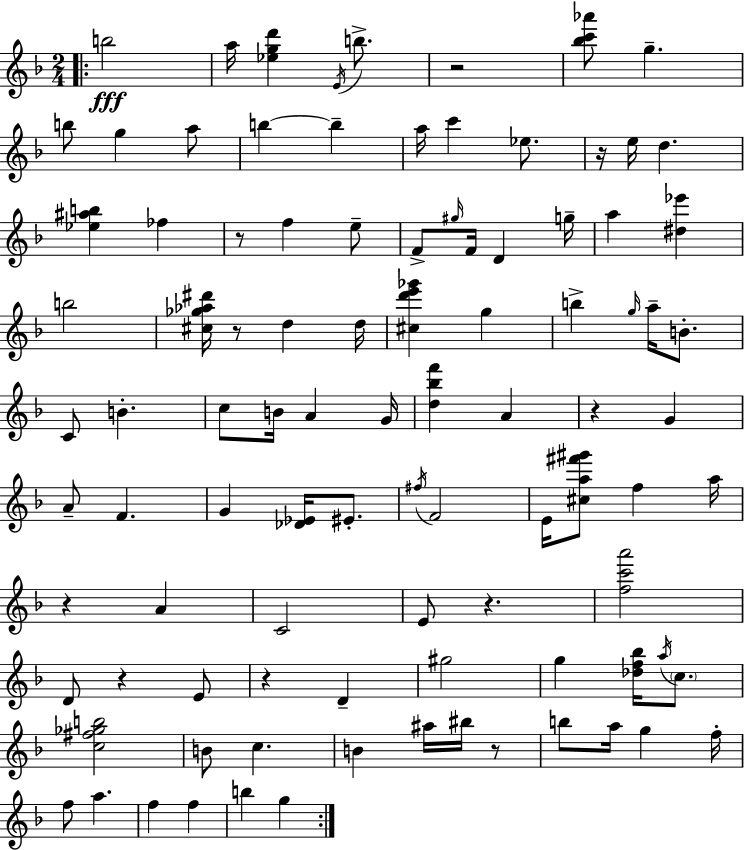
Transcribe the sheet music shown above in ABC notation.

X:1
T:
M:2/4
L:1/8
K:F
|: !fff!=b4 | a/2 [_egd']2 {/=E/2} !accent!=b3/2 | z4 | [bc'_a'] !tenuto!g3 |
=b g2 a | =b2- !tenuto!=b2 | a/2 c'2 _e3/2 | z/2 e/2 d3 |
[_e^a=b]2 _f2 | z f2 !tenuto!e | !accent!F {^g/2} F/2 D2 !tenuto!=g/2 | a2 [^d_e']2 |
=b4 | [^c_g_a^d']/2 z =d2 =d/2 | [^cd'e'_g']2 =g2 | !accent!=b2 {g/2} !tenuto!a/2 .=B3/2 |
C .=B3 | c =B/2 A2 G/2 | [dbf']2 A2 | z2 G2 |
!tenuto!A F3 | G2 [_D_E]/2 .^E3/2 | {/^f/2} =F4 | E/2 [^ca^f'^g'] =f2 a/2 |
z2 A2 | C4 | E z3 | [fc'a']4 |
D z2 E | z2 !tenuto!D2 | ^g4 | g2 [_dfb]/2 {/a/2} c3/2 |
[c^f_g=b]4 | =B c3 | =B2 ^a/2 ^b/2 z | =b a/2 g2 .f/2 |
f a3 | f2 f2 | =b2 g2 :|